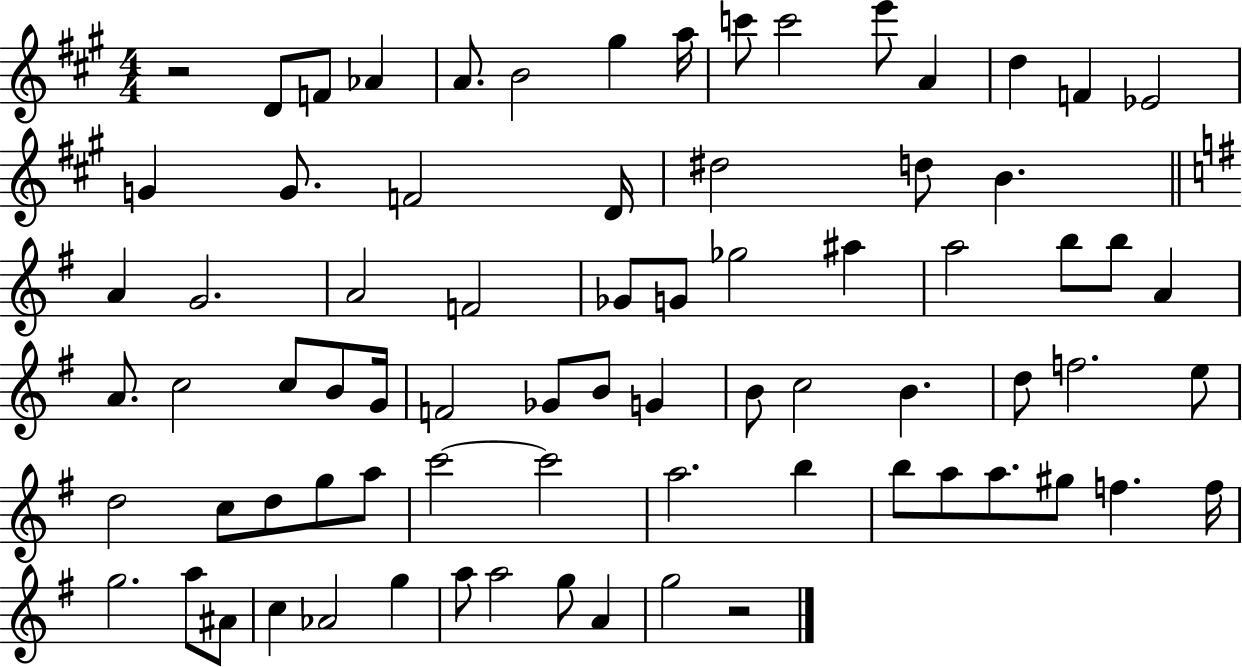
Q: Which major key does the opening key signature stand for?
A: A major